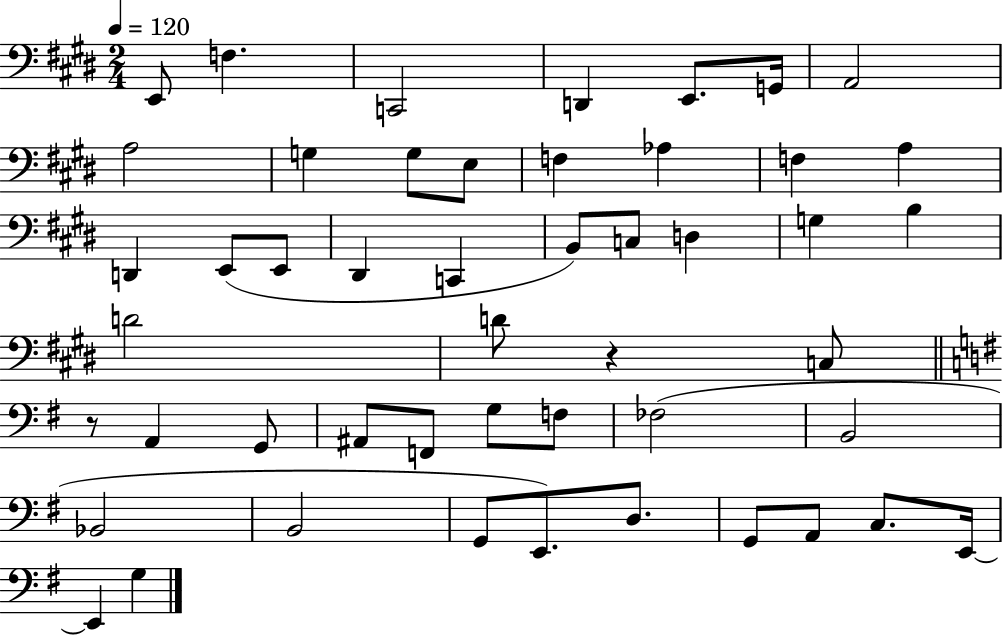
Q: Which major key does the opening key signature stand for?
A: E major